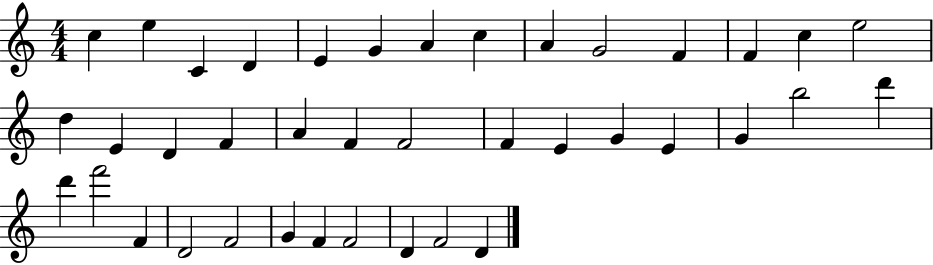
{
  \clef treble
  \numericTimeSignature
  \time 4/4
  \key c \major
  c''4 e''4 c'4 d'4 | e'4 g'4 a'4 c''4 | a'4 g'2 f'4 | f'4 c''4 e''2 | \break d''4 e'4 d'4 f'4 | a'4 f'4 f'2 | f'4 e'4 g'4 e'4 | g'4 b''2 d'''4 | \break d'''4 f'''2 f'4 | d'2 f'2 | g'4 f'4 f'2 | d'4 f'2 d'4 | \break \bar "|."
}